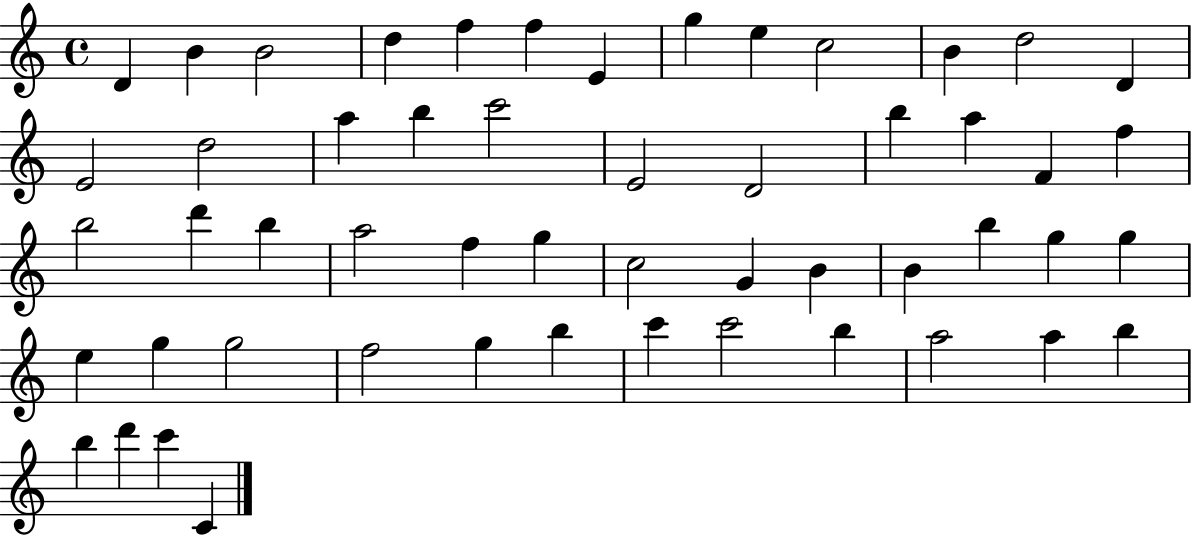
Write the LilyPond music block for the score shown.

{
  \clef treble
  \time 4/4
  \defaultTimeSignature
  \key c \major
  d'4 b'4 b'2 | d''4 f''4 f''4 e'4 | g''4 e''4 c''2 | b'4 d''2 d'4 | \break e'2 d''2 | a''4 b''4 c'''2 | e'2 d'2 | b''4 a''4 f'4 f''4 | \break b''2 d'''4 b''4 | a''2 f''4 g''4 | c''2 g'4 b'4 | b'4 b''4 g''4 g''4 | \break e''4 g''4 g''2 | f''2 g''4 b''4 | c'''4 c'''2 b''4 | a''2 a''4 b''4 | \break b''4 d'''4 c'''4 c'4 | \bar "|."
}